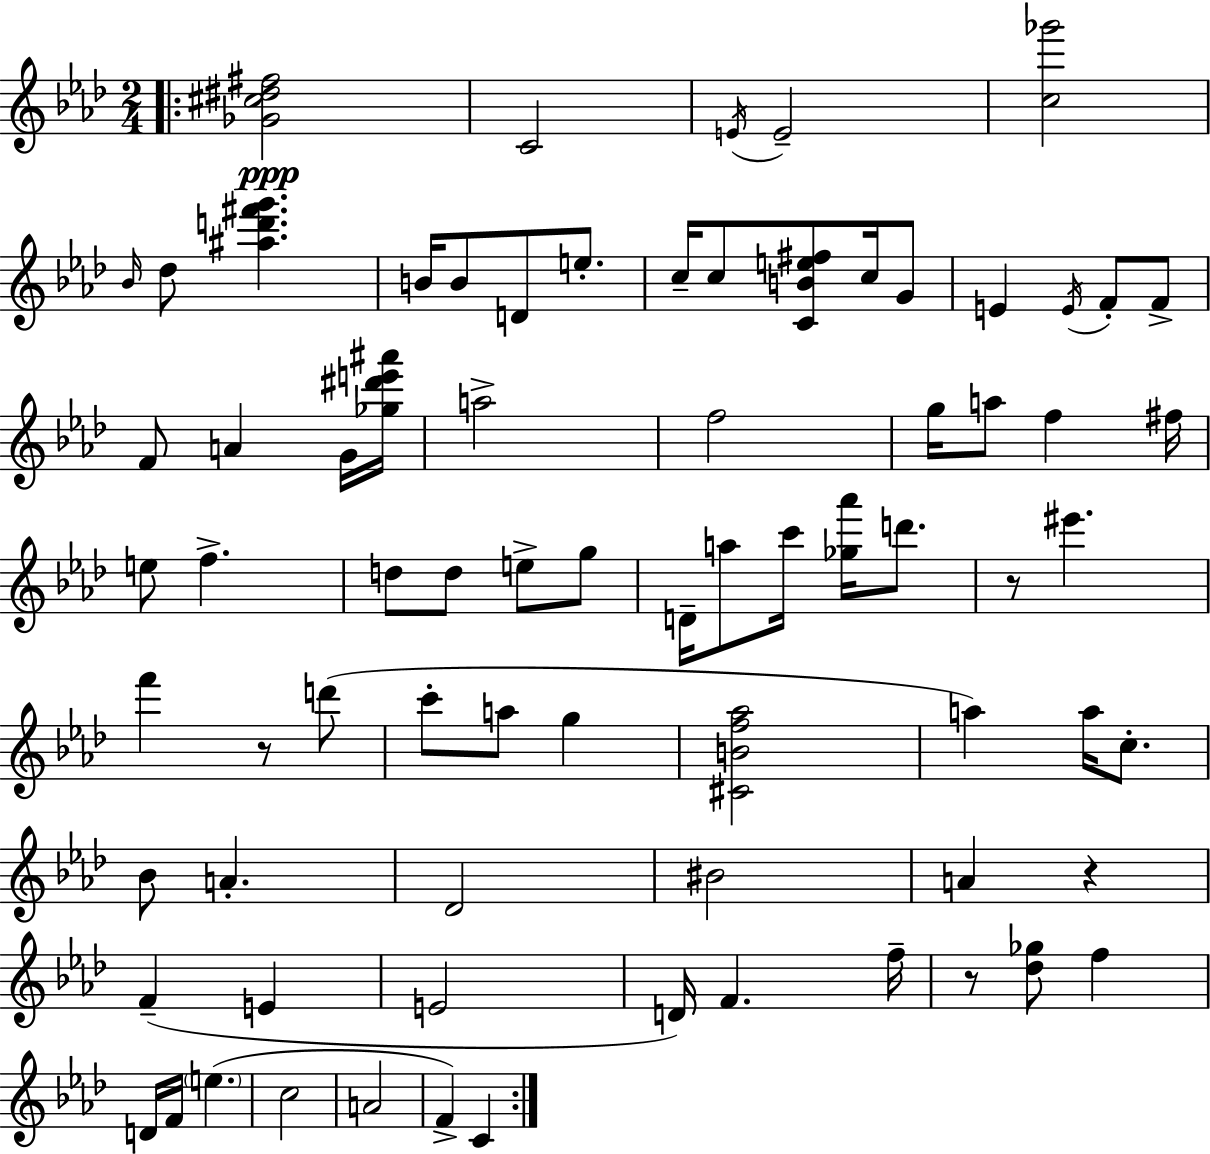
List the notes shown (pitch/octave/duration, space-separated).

[Gb4,C#5,D#5,F#5]/h C4/h {E4/s} E4/h [C5,Gb6]/h {Bb4/s} Db5/e [A#5,D6,F#6,G6]/q. B4/s B4/e D4/e E5/e. C5/s C5/e [C4,B4,E5,F#5]/e C5/s G4/e E4/q {E4/s} F4/e F4/e F4/e A4/q G4/s [Gb5,D#6,E6,A#6]/s A5/h F5/h G5/s A5/e F5/q F#5/s E5/e F5/q. D5/e D5/e E5/e G5/e D4/s A5/e C6/s [Gb5,Ab6]/s D6/e. R/e E#6/q. F6/q R/e D6/e C6/e A5/e G5/q [C#4,B4,F5,Ab5]/h A5/q A5/s C5/e. Bb4/e A4/q. Db4/h B#4/h A4/q R/q F4/q E4/q E4/h D4/s F4/q. F5/s R/e [Db5,Gb5]/e F5/q D4/s F4/s E5/q. C5/h A4/h F4/q C4/q